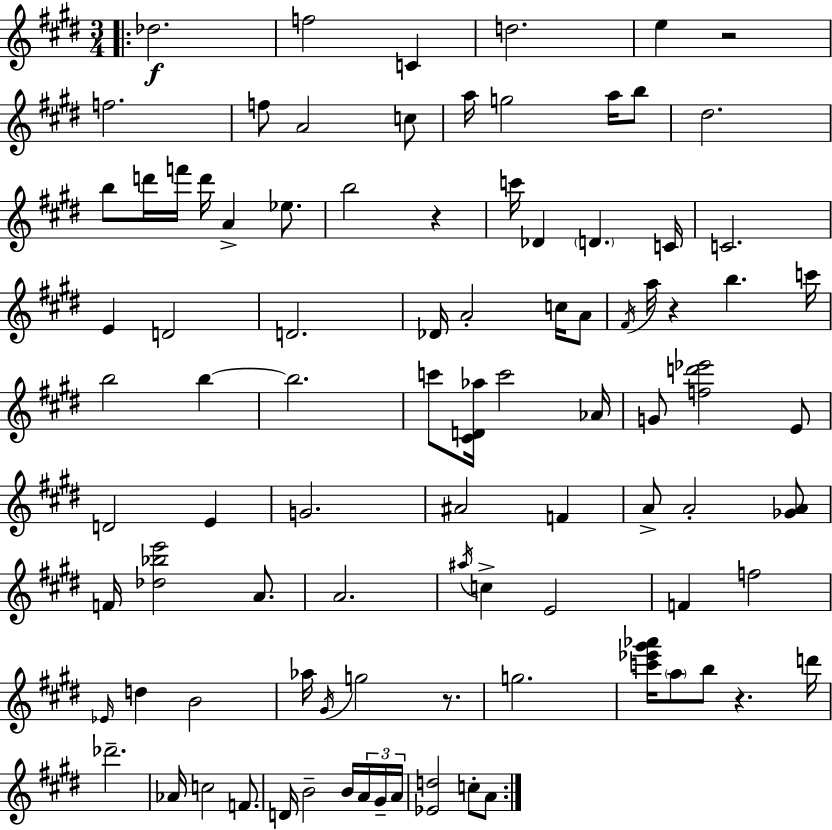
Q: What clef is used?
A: treble